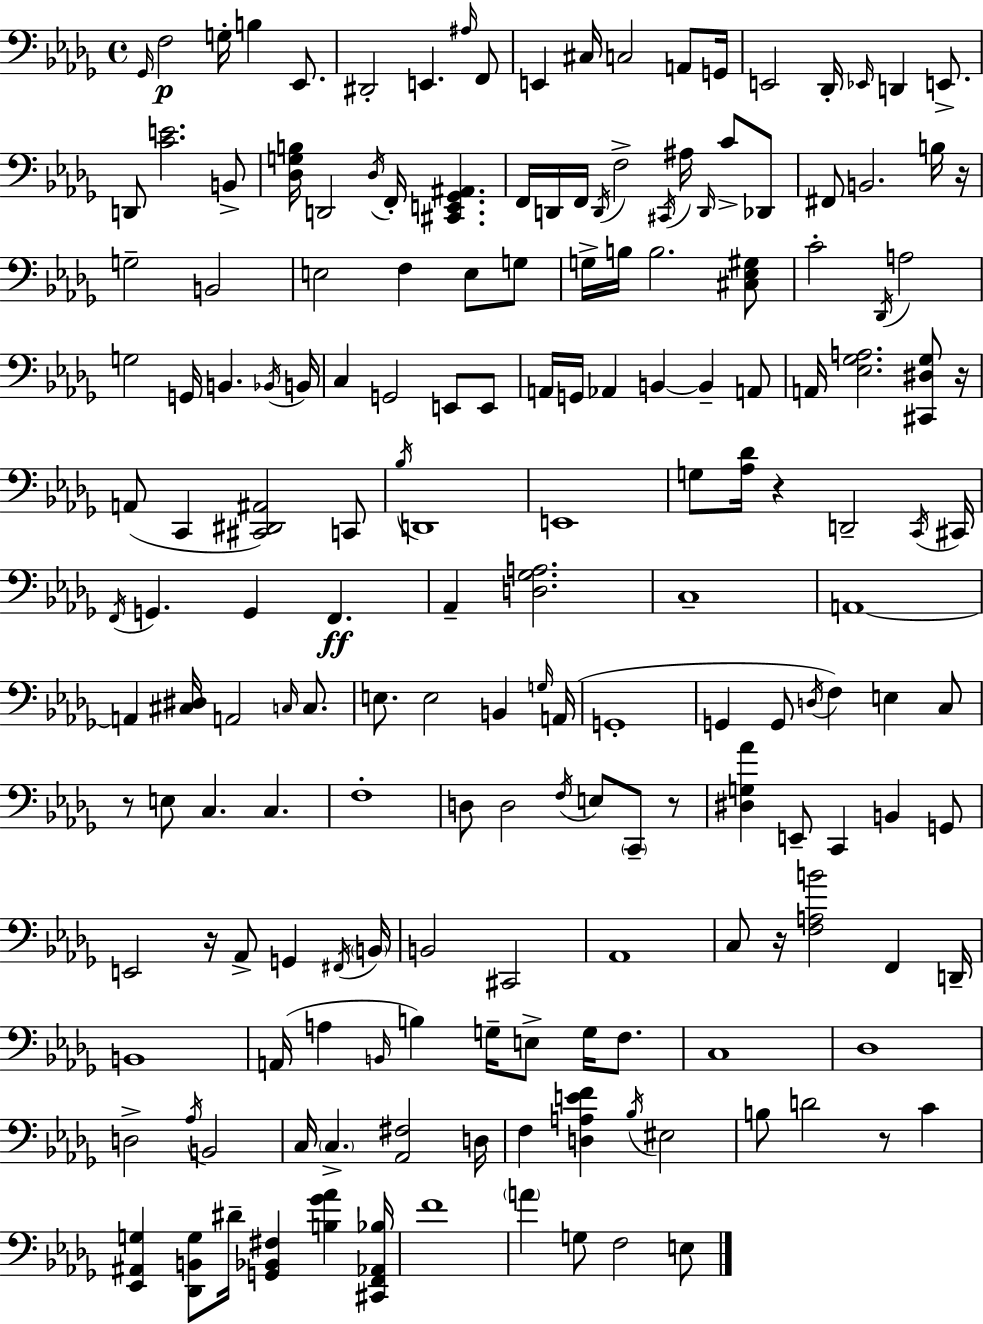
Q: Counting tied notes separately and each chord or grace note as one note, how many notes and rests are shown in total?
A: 178